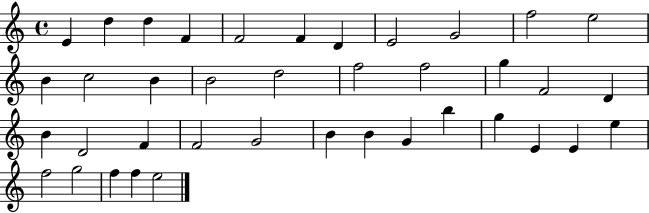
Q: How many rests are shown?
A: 0